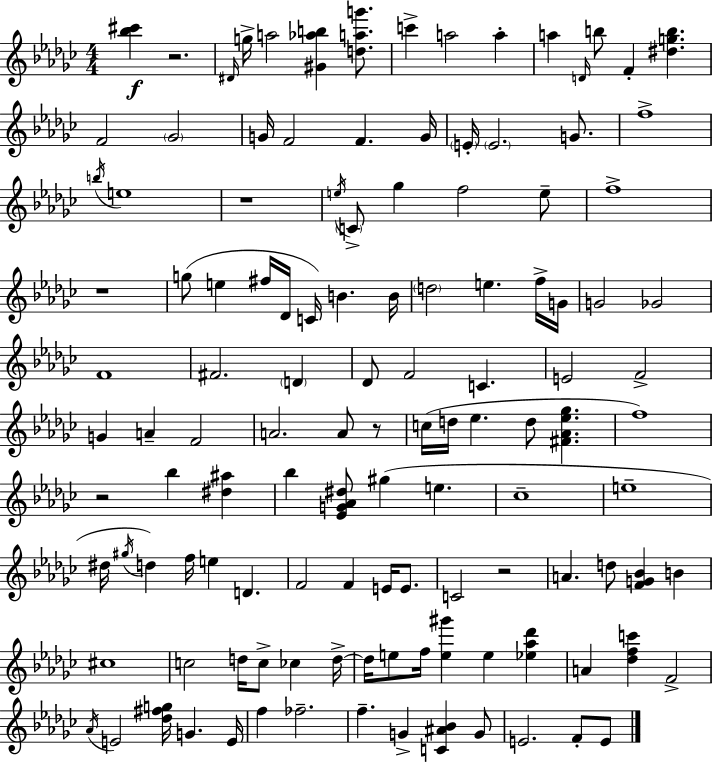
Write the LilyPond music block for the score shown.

{
  \clef treble
  \numericTimeSignature
  \time 4/4
  \key ees \minor
  <bes'' cis'''>4\f r2. | \grace { dis'16 } g''16-> a''2 <gis' aes'' b''>4 <d'' a'' g'''>8. | c'''4-> a''2 a''4-. | a''4 \grace { d'16 } b''8 f'4-. <dis'' g'' b''>4. | \break f'2 \parenthesize ges'2 | g'16 f'2 f'4. g'16 | \parenthesize e'16-. \parenthesize e'2. g'8. | f''1-> | \break \acciaccatura { b''16 } e''1 | r1 | \acciaccatura { e''16 } \parenthesize c'8-> ges''4 f''2 e''8-- | f''1-> | \break r1 | g''8( e''4 fis''16 des'16 c'16) b'4. b'16 | \parenthesize d''2 e''4. f''16-> g'16 | g'2 ges'2 | \break f'1 | fis'2. \parenthesize d'4 | des'8 f'2 c'4. | e'2 f'2-> | \break g'4 a'4-- f'2 | a'2. a'8 r8 | c''16( d''16 ees''4. d''8 <fis' aes' ees'' ges''>4. | f''1) | \break r2 bes''4 <dis'' ais''>4 | bes''4 <ees' g' aes' dis''>8 gis''4( e''4. | ces''1-- | e''1-- | \break dis''16 \acciaccatura { gis''16 }) d''4 f''16 e''4 d'4. | f'2 f'4 e'16 e'8. | c'2 r2 | a'4. d''8 <f' g' bes'>4 b'4 | \break cis''1 | c''2 d''16 c''8-> ces''4 d''16->~ | d''16 e''8 f''16 <e'' gis'''>4 e''4 <ees'' aes'' des'''>4 | a'4 <des'' f'' c'''>4 f'2-> | \break \acciaccatura { aes'16 } e'2 <des'' fis'' g''>16 g'4. e'16 | f''4 fes''2.-- | f''4.-- g'4-> <c' ais' bes'>4 g'8 | e'2. f'8-. e'8 | \break \bar "|."
}